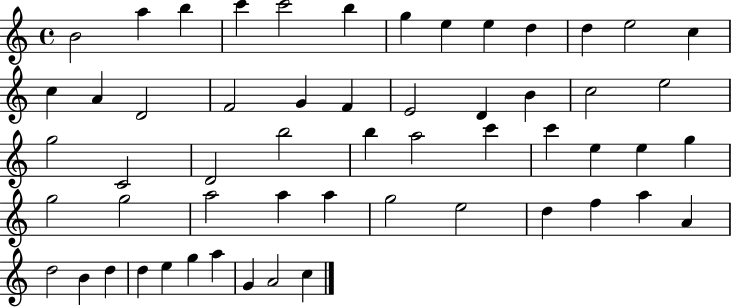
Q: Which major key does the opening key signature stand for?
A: C major